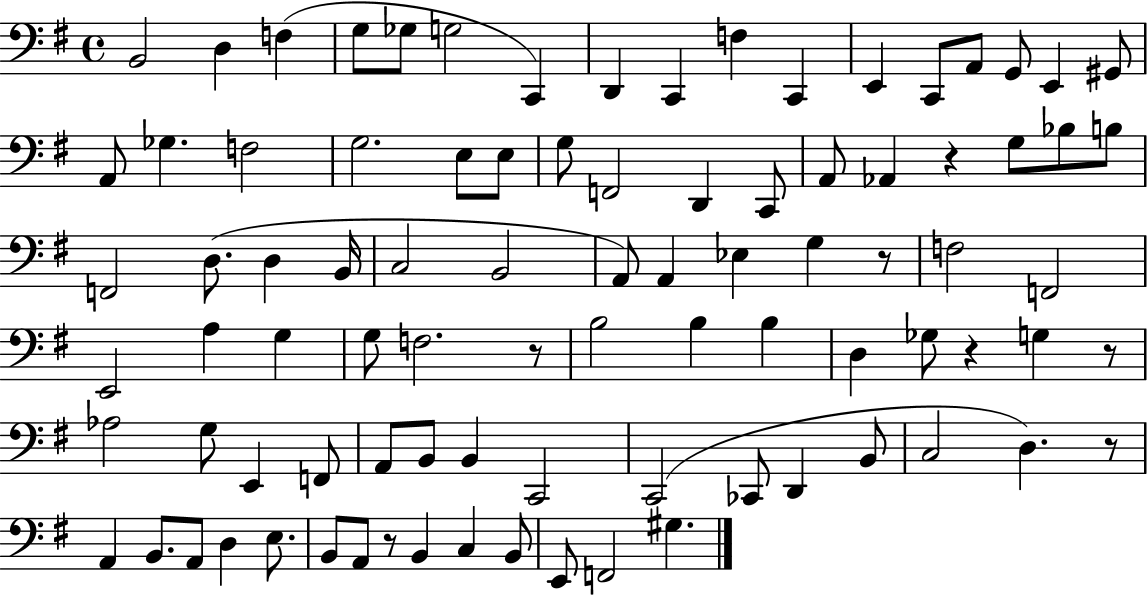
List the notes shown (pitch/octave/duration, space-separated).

B2/h D3/q F3/q G3/e Gb3/e G3/h C2/q D2/q C2/q F3/q C2/q E2/q C2/e A2/e G2/e E2/q G#2/e A2/e Gb3/q. F3/h G3/h. E3/e E3/e G3/e F2/h D2/q C2/e A2/e Ab2/q R/q G3/e Bb3/e B3/e F2/h D3/e. D3/q B2/s C3/h B2/h A2/e A2/q Eb3/q G3/q R/e F3/h F2/h E2/h A3/q G3/q G3/e F3/h. R/e B3/h B3/q B3/q D3/q Gb3/e R/q G3/q R/e Ab3/h G3/e E2/q F2/e A2/e B2/e B2/q C2/h C2/h Cb2/e D2/q B2/e C3/h D3/q. R/e A2/q B2/e. A2/e D3/q E3/e. B2/e A2/e R/e B2/q C3/q B2/e E2/e F2/h G#3/q.